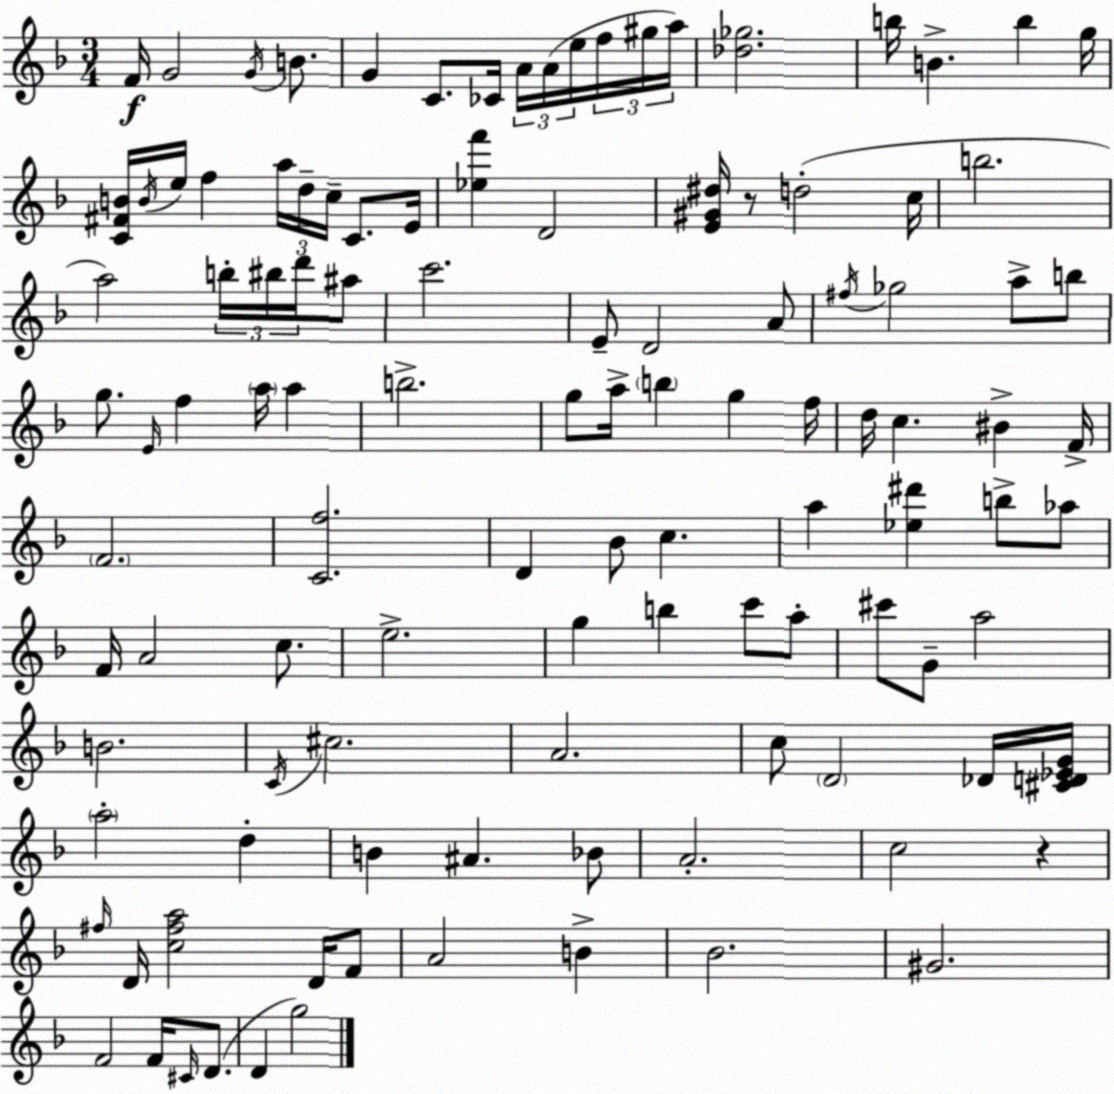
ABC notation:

X:1
T:
M:3/4
L:1/8
K:F
!f!F/2 G4 {/G/2} =B3/2 | G2 C3/2 _C/2 (3A/2 (A/2 e/2 (3f/2 ^g/2 a/2) | [_d_g]6 | =b/2 !accent!=B3 =b2 g/2 |
[C^F=B]/2 {/=B/2} e/2 =f2 (3a/2 !tenuto!d/2 !tenuto!c/2 C3/2 E/2 | [_ef']2 D4 | [E^G^d]/2 z (.=d4 c/2 | =b6 |
a4) (3.=b/2 ^b/2 d'/2 ^a | c'6 | !tenuto!E D4 A | {/^f/2} _g4 !accent!a =b |
g3/2 {E/2} f2 a/2 a2 | !accent!=b6 | g !accent!a/2 =b2 g2 f/2 | d/2 c3 !accent!^B2 !accent!F/2 |
F6 | [Cf]6 | D2 B c3 | a2 [_e^d']2 !accent!=b _a |
F/2 A4 c3/2 | !accent!e6 | g2 =b2 c' .a | ^c' !tenuto!G a4 |
=B6 | {/C/2} ^c6 | A6 | c D4 _D/2 [^C=D_EG]/2 |
.a4 .d2 | =B2 ^A3 _B | .A6 | c4 z2 |
{^f/2} D/2 [c^fa]4 D/2 =F | A4 !accent!=B2 | B6 | ^G6 |
F4 F/2 {^C/2} (D3/2 | D2 g4) |]